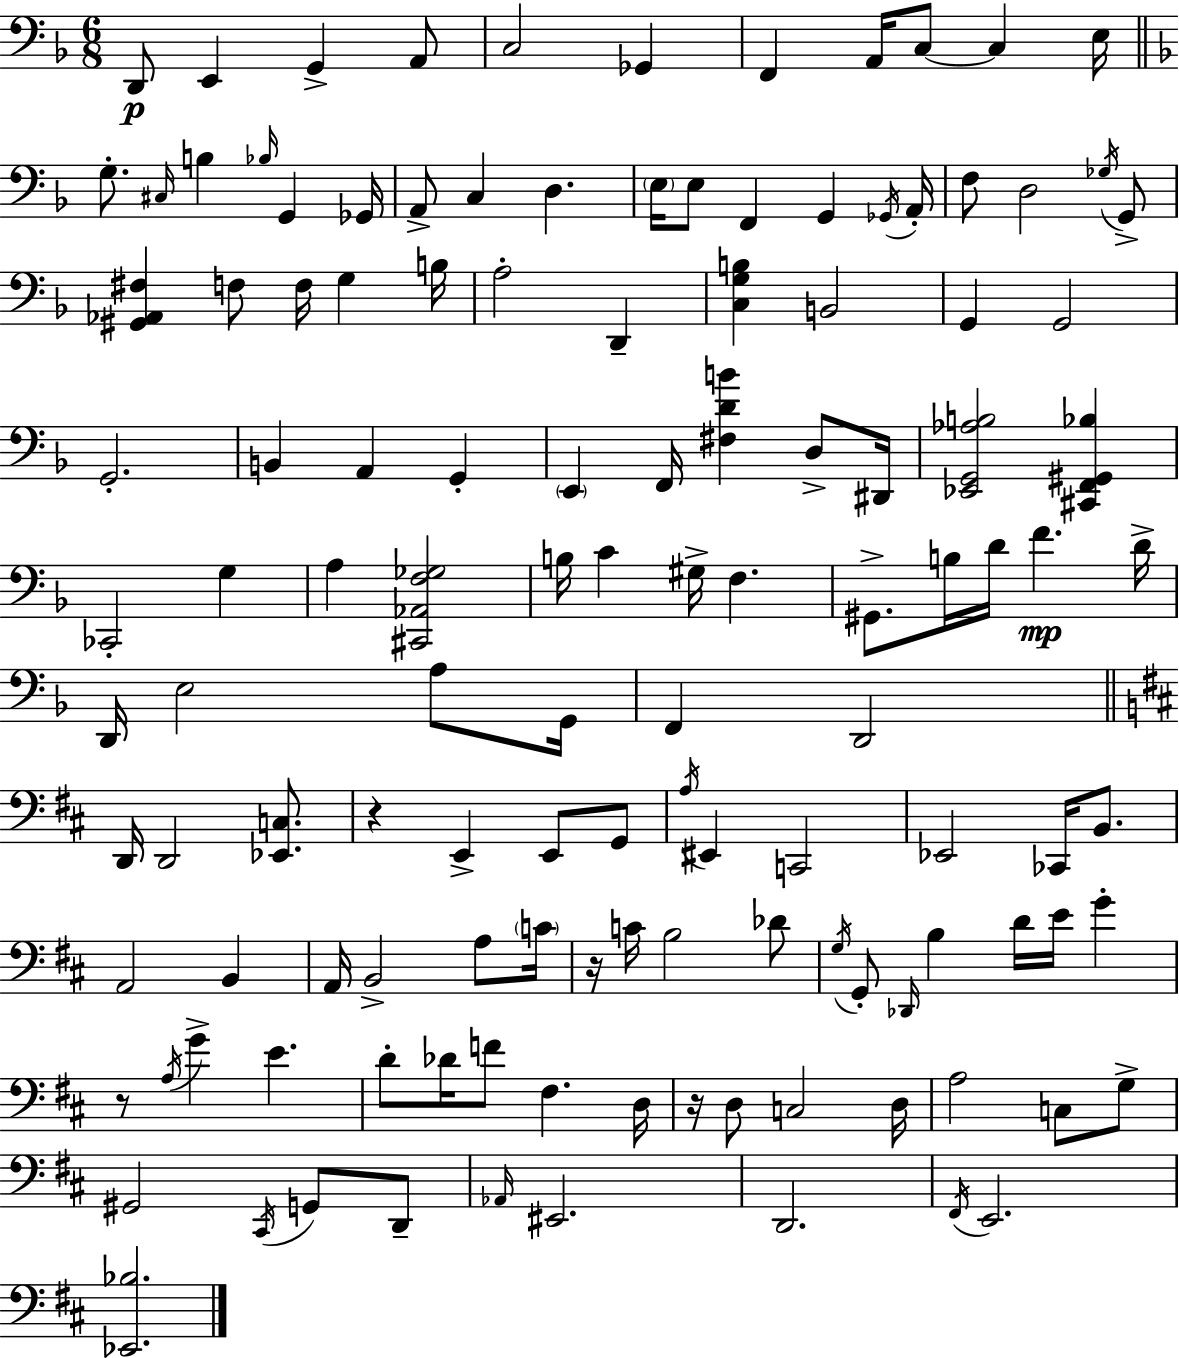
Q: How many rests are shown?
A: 4